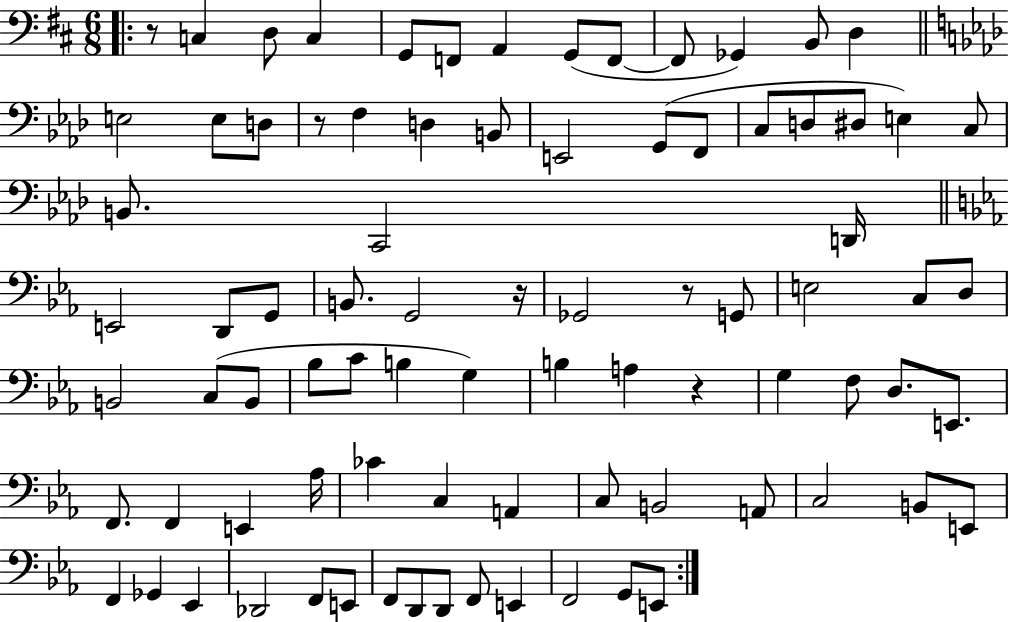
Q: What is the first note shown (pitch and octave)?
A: C3